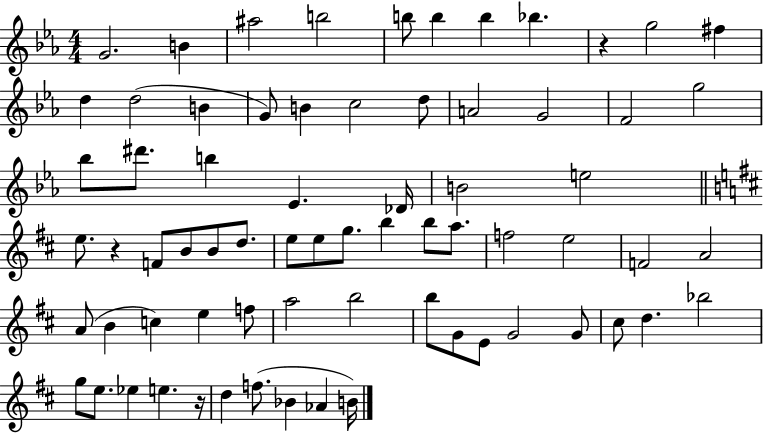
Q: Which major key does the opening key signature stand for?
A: Eb major